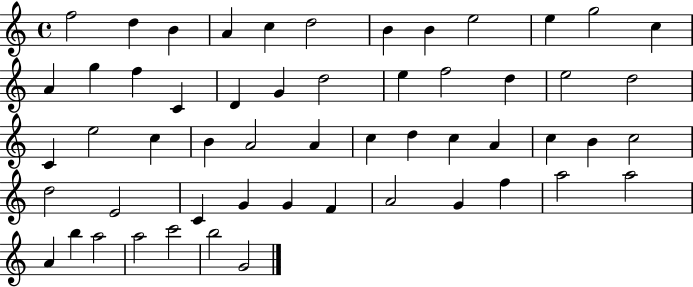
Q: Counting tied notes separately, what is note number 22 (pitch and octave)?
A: D5